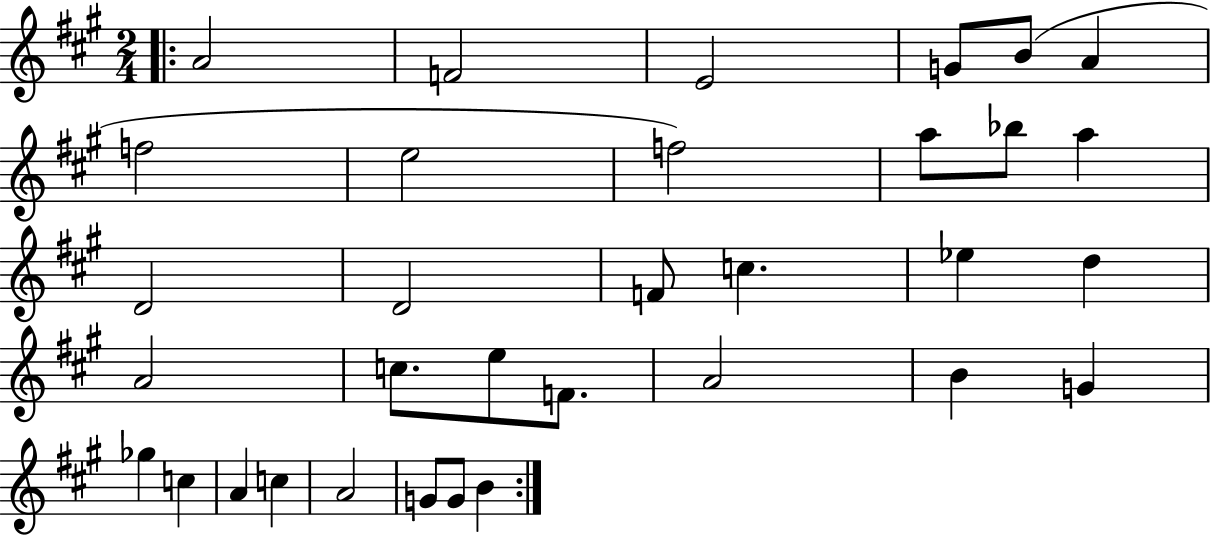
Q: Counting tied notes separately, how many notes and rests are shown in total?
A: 33